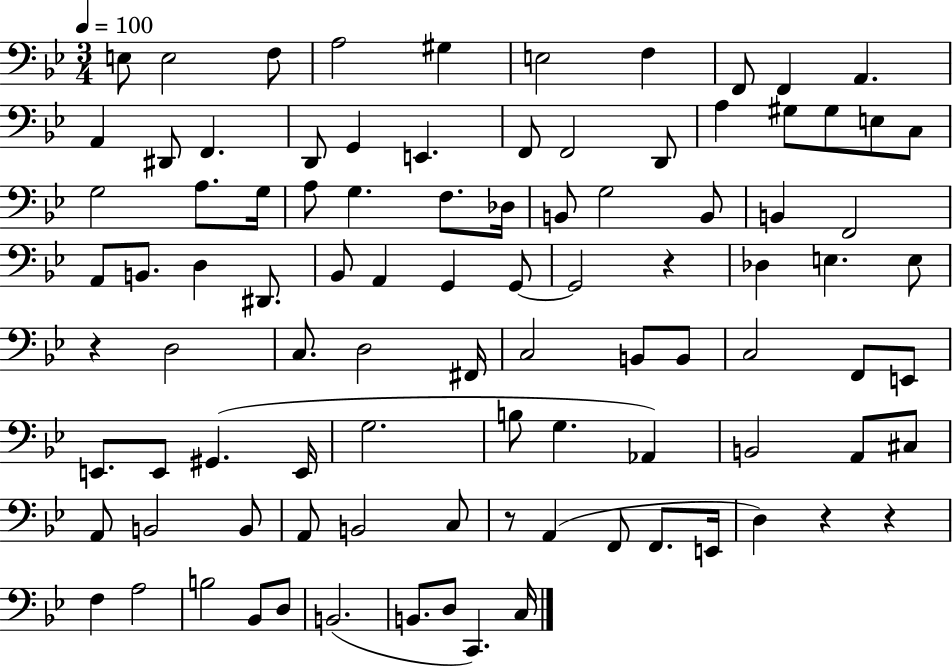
{
  \clef bass
  \numericTimeSignature
  \time 3/4
  \key bes \major
  \tempo 4 = 100
  e8 e2 f8 | a2 gis4 | e2 f4 | f,8 f,4 a,4. | \break a,4 dis,8 f,4. | d,8 g,4 e,4. | f,8 f,2 d,8 | a4 gis8 gis8 e8 c8 | \break g2 a8. g16 | a8 g4. f8. des16 | b,8 g2 b,8 | b,4 f,2 | \break a,8 b,8. d4 dis,8. | bes,8 a,4 g,4 g,8~ | g,2 r4 | des4 e4. e8 | \break r4 d2 | c8. d2 fis,16 | c2 b,8 b,8 | c2 f,8 e,8 | \break e,8. e,8 gis,4.( e,16 | g2. | b8 g4. aes,4) | b,2 a,8 cis8 | \break a,8 b,2 b,8 | a,8 b,2 c8 | r8 a,4( f,8 f,8. e,16 | d4) r4 r4 | \break f4 a2 | b2 bes,8 d8 | b,2.( | b,8. d8 c,4.) c16 | \break \bar "|."
}